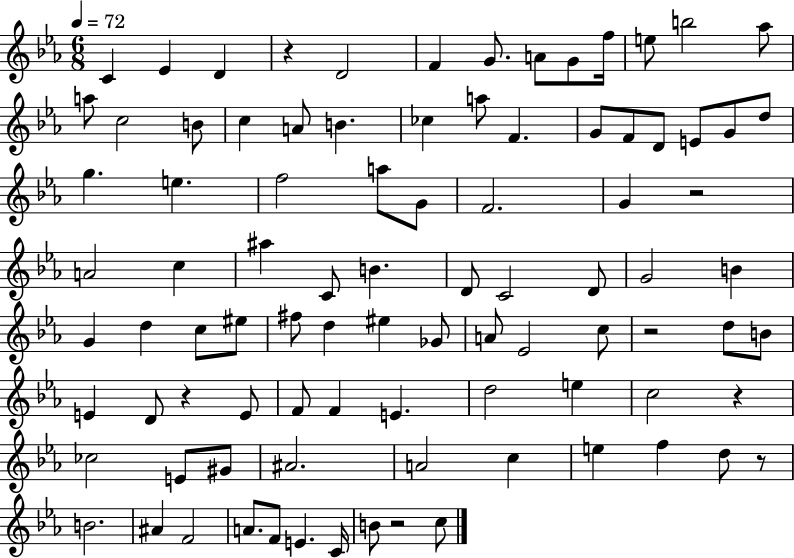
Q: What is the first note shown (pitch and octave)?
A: C4